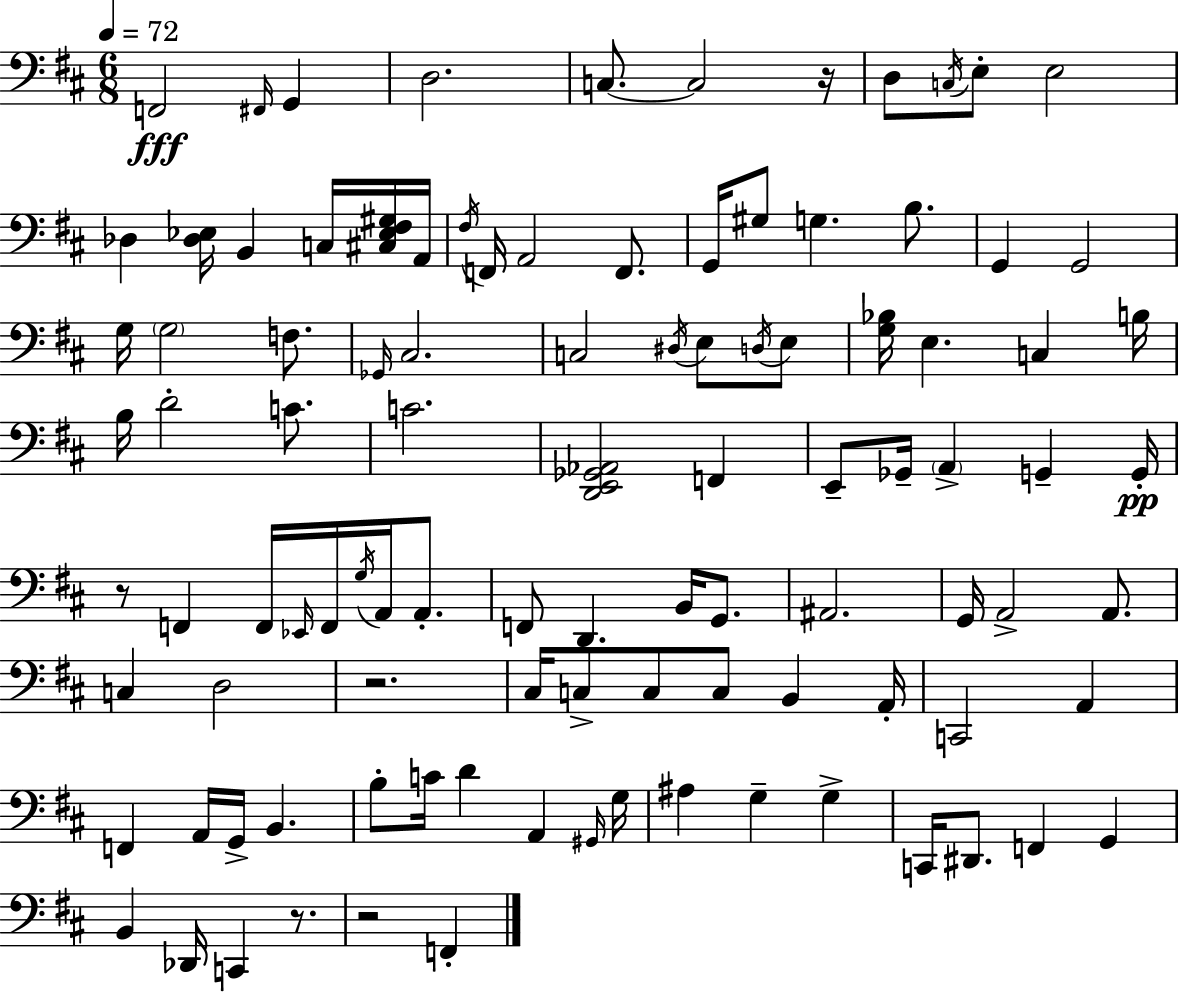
X:1
T:
M:6/8
L:1/8
Q:1/4=72
K:D clef=bass
!fff!=F,,4 {^F,,/2} G,,2 | D,6 | =C,3/2- =C,4 z/2 | D, {/=C,/2} .E, E,4 |
_D,2 [_D,_E,]/2 B,,2 =C,/2 [^C,_E,F,^G,]/2 A,,/2 | {/F,/2} =F,,/2 A,,4 =F,,3/2 | G,,/2 ^G, =G,3 B,3/2 | G,,2 G,,4 |
G,/2 G,4 =F,3/2 | {_G,,/2} C,6 | =C,4 {/^D,/2} E, {/=D,/2} E, | [G,_B,]/2 E,3 =C,2 =B,/2 |
B,/2 .D4 =C3/2 | =C6 | [D,,E,,_G,,_A,,]4 =F,,2 | !tenuto!E,, !tenuto!_G,,/2 !accent!A,,2 !tenuto!=G,,2 !pp!.=G,,/2 |
z =F,,2 =F,,/2 {_E,,/2} =F,,/2 {/G,/2} A,,/2 .A,,3/2 | =F,, D,,3 B,,/2 G,,3/2 | ^A,,6 | G,,/2 !accent!A,,4 A,,3/2 |
=C,2 D,4 | z6 | C,/2 !accent!=C, =C, =C, B,,2 .A,,/2 | =C,,4 A,,2 |
=F,,2 A,,/2 !accent!G,,/2 B,,3 | .B, =C/2 D2 A,,2 {^G,,/2} =G,/2 | ^A,2 !tenuto!G,2 !accent!G,2 | =C,,/2 ^D,,3/2 =F,,2 G,,2 |
B,,2 _D,,/2 =C,,2 z3/2 | z4 .=F,,2 |]